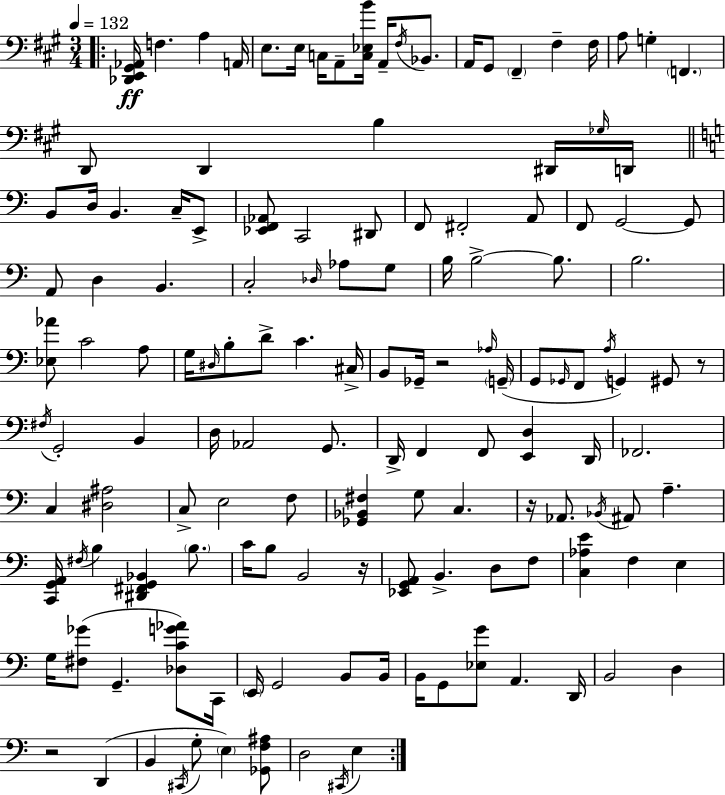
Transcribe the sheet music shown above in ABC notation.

X:1
T:
M:3/4
L:1/8
Q:1/4=132
K:A clef=bass
|: !ff![_D,,E,,G,,_A,,]/2 =F,3 =A,2 =A,,/2 | E,3/2 E,/2 =C,/2 !tenuto!A,, [=C,_E,B]/2 !tenuto!A,,/2 {/F,/2} _B,,3/2 | A,,/2 G,, !tenuto!F,,2 !tenuto!F,2 F,/2 | A, .=G,2 =F,,3 |
D,, D,,2 B,2 ^D,,/2 {_G,/2} =D,,/2 ||
K:C clef=bass
B,, D,/2 B,,3 !tenuto!C,/2 !accent!E,, | [_E,,F,,_A,,] C,,4 ^D,, | F,, .^F,,4 A,, | F,, G,,4- G,, |
A,, D,2 B,,3 | .C,4 {_D,/2} _A, G, | B,/2 !accent!B,4- B,3/2 | B,6 |
[_E,_A] C4 =A, | G,/2 {^D,/2} .B, !accent!=D C3 !accent!^C,/2 | B,, !tenuto!_G,,/2 z4 {_A,/2} (!tenuto!=G,,/2 | G,, {_G,,/2} F,, {/A,/2} =G,,2) ^G,, z |
{/^F,/2} .G,,4 B,,2 | D,/2 _A,,4 G,,3/2 | !accent!D,,/2 F,,2 F,, [E,,D,]2 D,,/2 | _F,,6 |
C,2 [^D,^A,]4 | !accent!C, E,4 F, | [_G,,_B,,^F,]2 =G, C,3 | z/2 _A,,3/2 {/_B,,/2} ^A,, !tenuto!=A,3 |
[C,,G,,A,,]/2 {/^F,/2} B,2 [^D,,^F,,G,,_B,,]2 =B,3/2 | C/2 B, B,,4 z/2 | [_E,,G,,A,,] !accent!B,,3 D, F, | [C,_A,E]2 F,2 E,2 |
G,/2 ([^F,_G] !tenuto!=G,,3 [_D,C=G_A]) C,,/2 | E,,/2 G,,4 B,, B,,/2 | B,,/2 G,, [_E,G] A,,3 D,,/2 | B,,4 D,2 |
z4 (D,,2 | B,,2 {/^C,,/2} .G, E,2) [_G,,F,^A,] | D,4 {/^C,,/2} E,2 :|